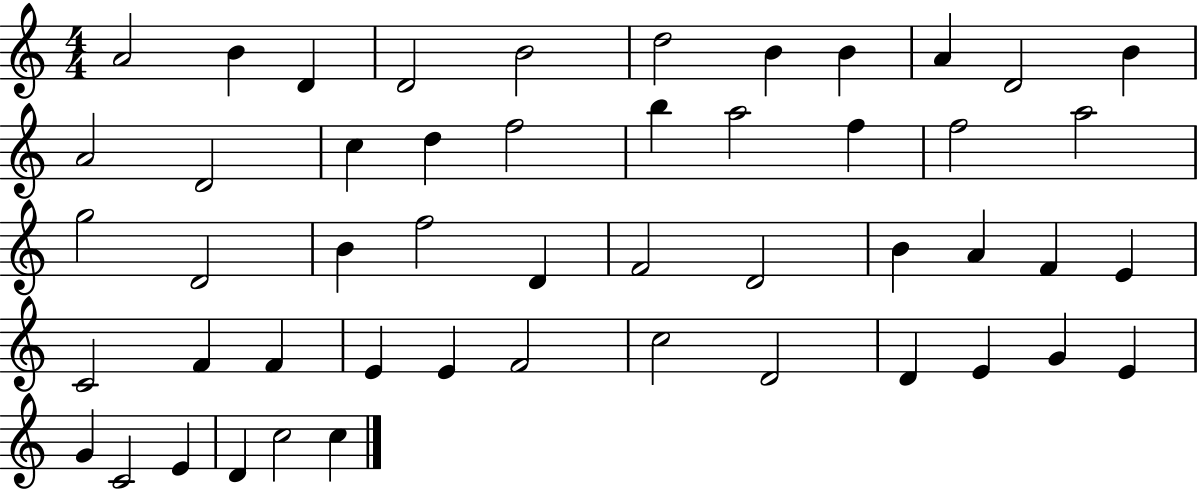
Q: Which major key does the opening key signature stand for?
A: C major